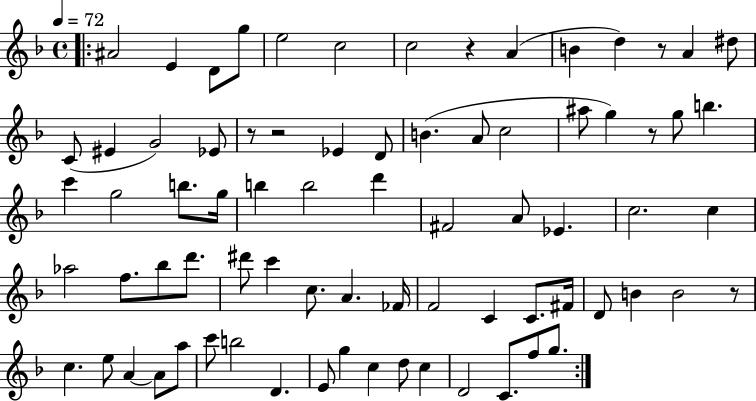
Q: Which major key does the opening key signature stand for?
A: F major